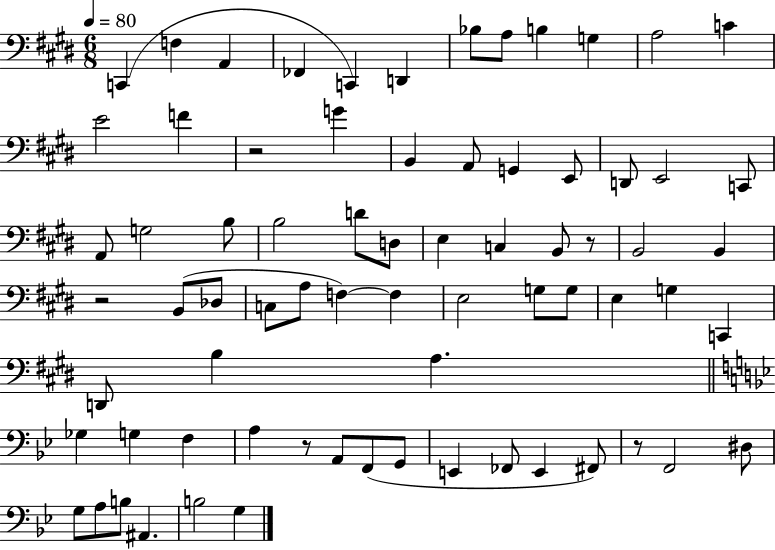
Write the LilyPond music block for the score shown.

{
  \clef bass
  \numericTimeSignature
  \time 6/8
  \key e \major
  \tempo 4 = 80
  c,4( f4 a,4 | fes,4 c,4) d,4 | bes8 a8 b4 g4 | a2 c'4 | \break e'2 f'4 | r2 g'4 | b,4 a,8 g,4 e,8 | d,8 e,2 c,8 | \break a,8 g2 b8 | b2 d'8 d8 | e4 c4 b,8 r8 | b,2 b,4 | \break r2 b,8( des8 | c8 a8 f4~) f4 | e2 g8 g8 | e4 g4 c,4 | \break d,8 b4 a4. | \bar "||" \break \key bes \major ges4 g4 f4 | a4 r8 a,8 f,8( g,8 | e,4 fes,8 e,4 fis,8) | r8 f,2 dis8 | \break g8 a8 b8 ais,4. | b2 g4 | \bar "|."
}